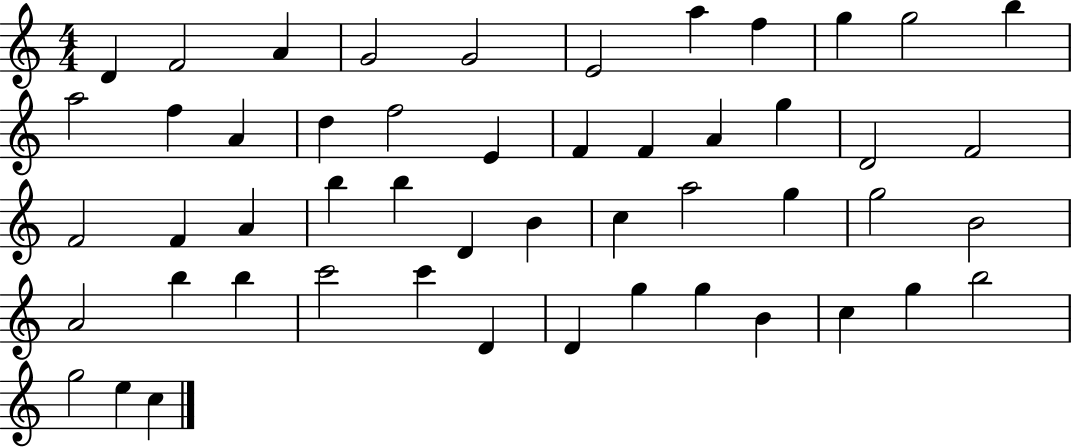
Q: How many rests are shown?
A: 0